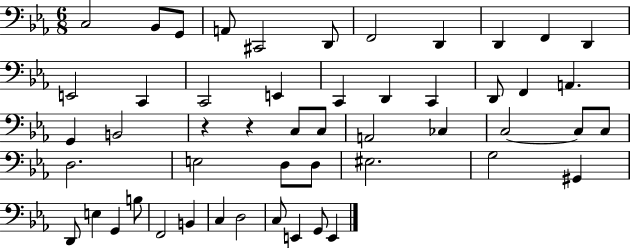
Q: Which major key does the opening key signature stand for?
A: Eb major